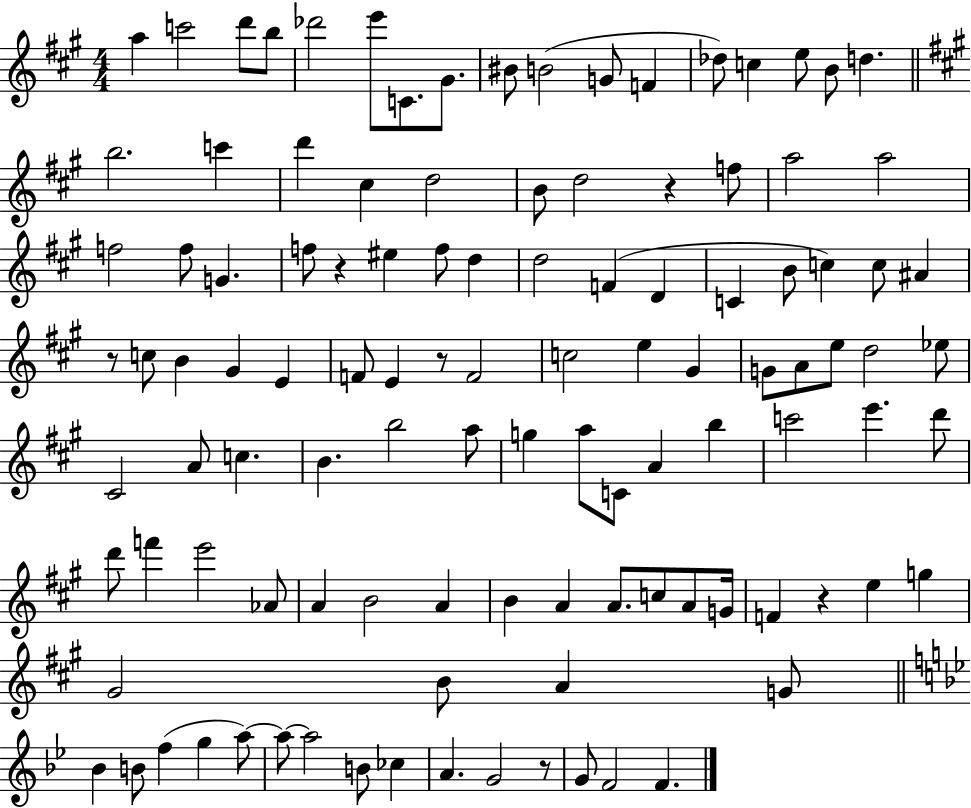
{
  \clef treble
  \numericTimeSignature
  \time 4/4
  \key a \major
  a''4 c'''2 d'''8 b''8 | des'''2 e'''8 c'8. gis'8. | bis'8 b'2( g'8 f'4 | des''8) c''4 e''8 b'8 d''4. | \break \bar "||" \break \key a \major b''2. c'''4 | d'''4 cis''4 d''2 | b'8 d''2 r4 f''8 | a''2 a''2 | \break f''2 f''8 g'4. | f''8 r4 eis''4 f''8 d''4 | d''2 f'4( d'4 | c'4 b'8 c''4) c''8 ais'4 | \break r8 c''8 b'4 gis'4 e'4 | f'8 e'4 r8 f'2 | c''2 e''4 gis'4 | g'8 a'8 e''8 d''2 ees''8 | \break cis'2 a'8 c''4. | b'4. b''2 a''8 | g''4 a''8 c'8 a'4 b''4 | c'''2 e'''4. d'''8 | \break d'''8 f'''4 e'''2 aes'8 | a'4 b'2 a'4 | b'4 a'4 a'8. c''8 a'8 g'16 | f'4 r4 e''4 g''4 | \break gis'2 b'8 a'4 g'8 | \bar "||" \break \key g \minor bes'4 b'8 f''4( g''4 a''8~) | a''8~ a''2 b'8 ces''4 | a'4. g'2 r8 | g'8 f'2 f'4. | \break \bar "|."
}